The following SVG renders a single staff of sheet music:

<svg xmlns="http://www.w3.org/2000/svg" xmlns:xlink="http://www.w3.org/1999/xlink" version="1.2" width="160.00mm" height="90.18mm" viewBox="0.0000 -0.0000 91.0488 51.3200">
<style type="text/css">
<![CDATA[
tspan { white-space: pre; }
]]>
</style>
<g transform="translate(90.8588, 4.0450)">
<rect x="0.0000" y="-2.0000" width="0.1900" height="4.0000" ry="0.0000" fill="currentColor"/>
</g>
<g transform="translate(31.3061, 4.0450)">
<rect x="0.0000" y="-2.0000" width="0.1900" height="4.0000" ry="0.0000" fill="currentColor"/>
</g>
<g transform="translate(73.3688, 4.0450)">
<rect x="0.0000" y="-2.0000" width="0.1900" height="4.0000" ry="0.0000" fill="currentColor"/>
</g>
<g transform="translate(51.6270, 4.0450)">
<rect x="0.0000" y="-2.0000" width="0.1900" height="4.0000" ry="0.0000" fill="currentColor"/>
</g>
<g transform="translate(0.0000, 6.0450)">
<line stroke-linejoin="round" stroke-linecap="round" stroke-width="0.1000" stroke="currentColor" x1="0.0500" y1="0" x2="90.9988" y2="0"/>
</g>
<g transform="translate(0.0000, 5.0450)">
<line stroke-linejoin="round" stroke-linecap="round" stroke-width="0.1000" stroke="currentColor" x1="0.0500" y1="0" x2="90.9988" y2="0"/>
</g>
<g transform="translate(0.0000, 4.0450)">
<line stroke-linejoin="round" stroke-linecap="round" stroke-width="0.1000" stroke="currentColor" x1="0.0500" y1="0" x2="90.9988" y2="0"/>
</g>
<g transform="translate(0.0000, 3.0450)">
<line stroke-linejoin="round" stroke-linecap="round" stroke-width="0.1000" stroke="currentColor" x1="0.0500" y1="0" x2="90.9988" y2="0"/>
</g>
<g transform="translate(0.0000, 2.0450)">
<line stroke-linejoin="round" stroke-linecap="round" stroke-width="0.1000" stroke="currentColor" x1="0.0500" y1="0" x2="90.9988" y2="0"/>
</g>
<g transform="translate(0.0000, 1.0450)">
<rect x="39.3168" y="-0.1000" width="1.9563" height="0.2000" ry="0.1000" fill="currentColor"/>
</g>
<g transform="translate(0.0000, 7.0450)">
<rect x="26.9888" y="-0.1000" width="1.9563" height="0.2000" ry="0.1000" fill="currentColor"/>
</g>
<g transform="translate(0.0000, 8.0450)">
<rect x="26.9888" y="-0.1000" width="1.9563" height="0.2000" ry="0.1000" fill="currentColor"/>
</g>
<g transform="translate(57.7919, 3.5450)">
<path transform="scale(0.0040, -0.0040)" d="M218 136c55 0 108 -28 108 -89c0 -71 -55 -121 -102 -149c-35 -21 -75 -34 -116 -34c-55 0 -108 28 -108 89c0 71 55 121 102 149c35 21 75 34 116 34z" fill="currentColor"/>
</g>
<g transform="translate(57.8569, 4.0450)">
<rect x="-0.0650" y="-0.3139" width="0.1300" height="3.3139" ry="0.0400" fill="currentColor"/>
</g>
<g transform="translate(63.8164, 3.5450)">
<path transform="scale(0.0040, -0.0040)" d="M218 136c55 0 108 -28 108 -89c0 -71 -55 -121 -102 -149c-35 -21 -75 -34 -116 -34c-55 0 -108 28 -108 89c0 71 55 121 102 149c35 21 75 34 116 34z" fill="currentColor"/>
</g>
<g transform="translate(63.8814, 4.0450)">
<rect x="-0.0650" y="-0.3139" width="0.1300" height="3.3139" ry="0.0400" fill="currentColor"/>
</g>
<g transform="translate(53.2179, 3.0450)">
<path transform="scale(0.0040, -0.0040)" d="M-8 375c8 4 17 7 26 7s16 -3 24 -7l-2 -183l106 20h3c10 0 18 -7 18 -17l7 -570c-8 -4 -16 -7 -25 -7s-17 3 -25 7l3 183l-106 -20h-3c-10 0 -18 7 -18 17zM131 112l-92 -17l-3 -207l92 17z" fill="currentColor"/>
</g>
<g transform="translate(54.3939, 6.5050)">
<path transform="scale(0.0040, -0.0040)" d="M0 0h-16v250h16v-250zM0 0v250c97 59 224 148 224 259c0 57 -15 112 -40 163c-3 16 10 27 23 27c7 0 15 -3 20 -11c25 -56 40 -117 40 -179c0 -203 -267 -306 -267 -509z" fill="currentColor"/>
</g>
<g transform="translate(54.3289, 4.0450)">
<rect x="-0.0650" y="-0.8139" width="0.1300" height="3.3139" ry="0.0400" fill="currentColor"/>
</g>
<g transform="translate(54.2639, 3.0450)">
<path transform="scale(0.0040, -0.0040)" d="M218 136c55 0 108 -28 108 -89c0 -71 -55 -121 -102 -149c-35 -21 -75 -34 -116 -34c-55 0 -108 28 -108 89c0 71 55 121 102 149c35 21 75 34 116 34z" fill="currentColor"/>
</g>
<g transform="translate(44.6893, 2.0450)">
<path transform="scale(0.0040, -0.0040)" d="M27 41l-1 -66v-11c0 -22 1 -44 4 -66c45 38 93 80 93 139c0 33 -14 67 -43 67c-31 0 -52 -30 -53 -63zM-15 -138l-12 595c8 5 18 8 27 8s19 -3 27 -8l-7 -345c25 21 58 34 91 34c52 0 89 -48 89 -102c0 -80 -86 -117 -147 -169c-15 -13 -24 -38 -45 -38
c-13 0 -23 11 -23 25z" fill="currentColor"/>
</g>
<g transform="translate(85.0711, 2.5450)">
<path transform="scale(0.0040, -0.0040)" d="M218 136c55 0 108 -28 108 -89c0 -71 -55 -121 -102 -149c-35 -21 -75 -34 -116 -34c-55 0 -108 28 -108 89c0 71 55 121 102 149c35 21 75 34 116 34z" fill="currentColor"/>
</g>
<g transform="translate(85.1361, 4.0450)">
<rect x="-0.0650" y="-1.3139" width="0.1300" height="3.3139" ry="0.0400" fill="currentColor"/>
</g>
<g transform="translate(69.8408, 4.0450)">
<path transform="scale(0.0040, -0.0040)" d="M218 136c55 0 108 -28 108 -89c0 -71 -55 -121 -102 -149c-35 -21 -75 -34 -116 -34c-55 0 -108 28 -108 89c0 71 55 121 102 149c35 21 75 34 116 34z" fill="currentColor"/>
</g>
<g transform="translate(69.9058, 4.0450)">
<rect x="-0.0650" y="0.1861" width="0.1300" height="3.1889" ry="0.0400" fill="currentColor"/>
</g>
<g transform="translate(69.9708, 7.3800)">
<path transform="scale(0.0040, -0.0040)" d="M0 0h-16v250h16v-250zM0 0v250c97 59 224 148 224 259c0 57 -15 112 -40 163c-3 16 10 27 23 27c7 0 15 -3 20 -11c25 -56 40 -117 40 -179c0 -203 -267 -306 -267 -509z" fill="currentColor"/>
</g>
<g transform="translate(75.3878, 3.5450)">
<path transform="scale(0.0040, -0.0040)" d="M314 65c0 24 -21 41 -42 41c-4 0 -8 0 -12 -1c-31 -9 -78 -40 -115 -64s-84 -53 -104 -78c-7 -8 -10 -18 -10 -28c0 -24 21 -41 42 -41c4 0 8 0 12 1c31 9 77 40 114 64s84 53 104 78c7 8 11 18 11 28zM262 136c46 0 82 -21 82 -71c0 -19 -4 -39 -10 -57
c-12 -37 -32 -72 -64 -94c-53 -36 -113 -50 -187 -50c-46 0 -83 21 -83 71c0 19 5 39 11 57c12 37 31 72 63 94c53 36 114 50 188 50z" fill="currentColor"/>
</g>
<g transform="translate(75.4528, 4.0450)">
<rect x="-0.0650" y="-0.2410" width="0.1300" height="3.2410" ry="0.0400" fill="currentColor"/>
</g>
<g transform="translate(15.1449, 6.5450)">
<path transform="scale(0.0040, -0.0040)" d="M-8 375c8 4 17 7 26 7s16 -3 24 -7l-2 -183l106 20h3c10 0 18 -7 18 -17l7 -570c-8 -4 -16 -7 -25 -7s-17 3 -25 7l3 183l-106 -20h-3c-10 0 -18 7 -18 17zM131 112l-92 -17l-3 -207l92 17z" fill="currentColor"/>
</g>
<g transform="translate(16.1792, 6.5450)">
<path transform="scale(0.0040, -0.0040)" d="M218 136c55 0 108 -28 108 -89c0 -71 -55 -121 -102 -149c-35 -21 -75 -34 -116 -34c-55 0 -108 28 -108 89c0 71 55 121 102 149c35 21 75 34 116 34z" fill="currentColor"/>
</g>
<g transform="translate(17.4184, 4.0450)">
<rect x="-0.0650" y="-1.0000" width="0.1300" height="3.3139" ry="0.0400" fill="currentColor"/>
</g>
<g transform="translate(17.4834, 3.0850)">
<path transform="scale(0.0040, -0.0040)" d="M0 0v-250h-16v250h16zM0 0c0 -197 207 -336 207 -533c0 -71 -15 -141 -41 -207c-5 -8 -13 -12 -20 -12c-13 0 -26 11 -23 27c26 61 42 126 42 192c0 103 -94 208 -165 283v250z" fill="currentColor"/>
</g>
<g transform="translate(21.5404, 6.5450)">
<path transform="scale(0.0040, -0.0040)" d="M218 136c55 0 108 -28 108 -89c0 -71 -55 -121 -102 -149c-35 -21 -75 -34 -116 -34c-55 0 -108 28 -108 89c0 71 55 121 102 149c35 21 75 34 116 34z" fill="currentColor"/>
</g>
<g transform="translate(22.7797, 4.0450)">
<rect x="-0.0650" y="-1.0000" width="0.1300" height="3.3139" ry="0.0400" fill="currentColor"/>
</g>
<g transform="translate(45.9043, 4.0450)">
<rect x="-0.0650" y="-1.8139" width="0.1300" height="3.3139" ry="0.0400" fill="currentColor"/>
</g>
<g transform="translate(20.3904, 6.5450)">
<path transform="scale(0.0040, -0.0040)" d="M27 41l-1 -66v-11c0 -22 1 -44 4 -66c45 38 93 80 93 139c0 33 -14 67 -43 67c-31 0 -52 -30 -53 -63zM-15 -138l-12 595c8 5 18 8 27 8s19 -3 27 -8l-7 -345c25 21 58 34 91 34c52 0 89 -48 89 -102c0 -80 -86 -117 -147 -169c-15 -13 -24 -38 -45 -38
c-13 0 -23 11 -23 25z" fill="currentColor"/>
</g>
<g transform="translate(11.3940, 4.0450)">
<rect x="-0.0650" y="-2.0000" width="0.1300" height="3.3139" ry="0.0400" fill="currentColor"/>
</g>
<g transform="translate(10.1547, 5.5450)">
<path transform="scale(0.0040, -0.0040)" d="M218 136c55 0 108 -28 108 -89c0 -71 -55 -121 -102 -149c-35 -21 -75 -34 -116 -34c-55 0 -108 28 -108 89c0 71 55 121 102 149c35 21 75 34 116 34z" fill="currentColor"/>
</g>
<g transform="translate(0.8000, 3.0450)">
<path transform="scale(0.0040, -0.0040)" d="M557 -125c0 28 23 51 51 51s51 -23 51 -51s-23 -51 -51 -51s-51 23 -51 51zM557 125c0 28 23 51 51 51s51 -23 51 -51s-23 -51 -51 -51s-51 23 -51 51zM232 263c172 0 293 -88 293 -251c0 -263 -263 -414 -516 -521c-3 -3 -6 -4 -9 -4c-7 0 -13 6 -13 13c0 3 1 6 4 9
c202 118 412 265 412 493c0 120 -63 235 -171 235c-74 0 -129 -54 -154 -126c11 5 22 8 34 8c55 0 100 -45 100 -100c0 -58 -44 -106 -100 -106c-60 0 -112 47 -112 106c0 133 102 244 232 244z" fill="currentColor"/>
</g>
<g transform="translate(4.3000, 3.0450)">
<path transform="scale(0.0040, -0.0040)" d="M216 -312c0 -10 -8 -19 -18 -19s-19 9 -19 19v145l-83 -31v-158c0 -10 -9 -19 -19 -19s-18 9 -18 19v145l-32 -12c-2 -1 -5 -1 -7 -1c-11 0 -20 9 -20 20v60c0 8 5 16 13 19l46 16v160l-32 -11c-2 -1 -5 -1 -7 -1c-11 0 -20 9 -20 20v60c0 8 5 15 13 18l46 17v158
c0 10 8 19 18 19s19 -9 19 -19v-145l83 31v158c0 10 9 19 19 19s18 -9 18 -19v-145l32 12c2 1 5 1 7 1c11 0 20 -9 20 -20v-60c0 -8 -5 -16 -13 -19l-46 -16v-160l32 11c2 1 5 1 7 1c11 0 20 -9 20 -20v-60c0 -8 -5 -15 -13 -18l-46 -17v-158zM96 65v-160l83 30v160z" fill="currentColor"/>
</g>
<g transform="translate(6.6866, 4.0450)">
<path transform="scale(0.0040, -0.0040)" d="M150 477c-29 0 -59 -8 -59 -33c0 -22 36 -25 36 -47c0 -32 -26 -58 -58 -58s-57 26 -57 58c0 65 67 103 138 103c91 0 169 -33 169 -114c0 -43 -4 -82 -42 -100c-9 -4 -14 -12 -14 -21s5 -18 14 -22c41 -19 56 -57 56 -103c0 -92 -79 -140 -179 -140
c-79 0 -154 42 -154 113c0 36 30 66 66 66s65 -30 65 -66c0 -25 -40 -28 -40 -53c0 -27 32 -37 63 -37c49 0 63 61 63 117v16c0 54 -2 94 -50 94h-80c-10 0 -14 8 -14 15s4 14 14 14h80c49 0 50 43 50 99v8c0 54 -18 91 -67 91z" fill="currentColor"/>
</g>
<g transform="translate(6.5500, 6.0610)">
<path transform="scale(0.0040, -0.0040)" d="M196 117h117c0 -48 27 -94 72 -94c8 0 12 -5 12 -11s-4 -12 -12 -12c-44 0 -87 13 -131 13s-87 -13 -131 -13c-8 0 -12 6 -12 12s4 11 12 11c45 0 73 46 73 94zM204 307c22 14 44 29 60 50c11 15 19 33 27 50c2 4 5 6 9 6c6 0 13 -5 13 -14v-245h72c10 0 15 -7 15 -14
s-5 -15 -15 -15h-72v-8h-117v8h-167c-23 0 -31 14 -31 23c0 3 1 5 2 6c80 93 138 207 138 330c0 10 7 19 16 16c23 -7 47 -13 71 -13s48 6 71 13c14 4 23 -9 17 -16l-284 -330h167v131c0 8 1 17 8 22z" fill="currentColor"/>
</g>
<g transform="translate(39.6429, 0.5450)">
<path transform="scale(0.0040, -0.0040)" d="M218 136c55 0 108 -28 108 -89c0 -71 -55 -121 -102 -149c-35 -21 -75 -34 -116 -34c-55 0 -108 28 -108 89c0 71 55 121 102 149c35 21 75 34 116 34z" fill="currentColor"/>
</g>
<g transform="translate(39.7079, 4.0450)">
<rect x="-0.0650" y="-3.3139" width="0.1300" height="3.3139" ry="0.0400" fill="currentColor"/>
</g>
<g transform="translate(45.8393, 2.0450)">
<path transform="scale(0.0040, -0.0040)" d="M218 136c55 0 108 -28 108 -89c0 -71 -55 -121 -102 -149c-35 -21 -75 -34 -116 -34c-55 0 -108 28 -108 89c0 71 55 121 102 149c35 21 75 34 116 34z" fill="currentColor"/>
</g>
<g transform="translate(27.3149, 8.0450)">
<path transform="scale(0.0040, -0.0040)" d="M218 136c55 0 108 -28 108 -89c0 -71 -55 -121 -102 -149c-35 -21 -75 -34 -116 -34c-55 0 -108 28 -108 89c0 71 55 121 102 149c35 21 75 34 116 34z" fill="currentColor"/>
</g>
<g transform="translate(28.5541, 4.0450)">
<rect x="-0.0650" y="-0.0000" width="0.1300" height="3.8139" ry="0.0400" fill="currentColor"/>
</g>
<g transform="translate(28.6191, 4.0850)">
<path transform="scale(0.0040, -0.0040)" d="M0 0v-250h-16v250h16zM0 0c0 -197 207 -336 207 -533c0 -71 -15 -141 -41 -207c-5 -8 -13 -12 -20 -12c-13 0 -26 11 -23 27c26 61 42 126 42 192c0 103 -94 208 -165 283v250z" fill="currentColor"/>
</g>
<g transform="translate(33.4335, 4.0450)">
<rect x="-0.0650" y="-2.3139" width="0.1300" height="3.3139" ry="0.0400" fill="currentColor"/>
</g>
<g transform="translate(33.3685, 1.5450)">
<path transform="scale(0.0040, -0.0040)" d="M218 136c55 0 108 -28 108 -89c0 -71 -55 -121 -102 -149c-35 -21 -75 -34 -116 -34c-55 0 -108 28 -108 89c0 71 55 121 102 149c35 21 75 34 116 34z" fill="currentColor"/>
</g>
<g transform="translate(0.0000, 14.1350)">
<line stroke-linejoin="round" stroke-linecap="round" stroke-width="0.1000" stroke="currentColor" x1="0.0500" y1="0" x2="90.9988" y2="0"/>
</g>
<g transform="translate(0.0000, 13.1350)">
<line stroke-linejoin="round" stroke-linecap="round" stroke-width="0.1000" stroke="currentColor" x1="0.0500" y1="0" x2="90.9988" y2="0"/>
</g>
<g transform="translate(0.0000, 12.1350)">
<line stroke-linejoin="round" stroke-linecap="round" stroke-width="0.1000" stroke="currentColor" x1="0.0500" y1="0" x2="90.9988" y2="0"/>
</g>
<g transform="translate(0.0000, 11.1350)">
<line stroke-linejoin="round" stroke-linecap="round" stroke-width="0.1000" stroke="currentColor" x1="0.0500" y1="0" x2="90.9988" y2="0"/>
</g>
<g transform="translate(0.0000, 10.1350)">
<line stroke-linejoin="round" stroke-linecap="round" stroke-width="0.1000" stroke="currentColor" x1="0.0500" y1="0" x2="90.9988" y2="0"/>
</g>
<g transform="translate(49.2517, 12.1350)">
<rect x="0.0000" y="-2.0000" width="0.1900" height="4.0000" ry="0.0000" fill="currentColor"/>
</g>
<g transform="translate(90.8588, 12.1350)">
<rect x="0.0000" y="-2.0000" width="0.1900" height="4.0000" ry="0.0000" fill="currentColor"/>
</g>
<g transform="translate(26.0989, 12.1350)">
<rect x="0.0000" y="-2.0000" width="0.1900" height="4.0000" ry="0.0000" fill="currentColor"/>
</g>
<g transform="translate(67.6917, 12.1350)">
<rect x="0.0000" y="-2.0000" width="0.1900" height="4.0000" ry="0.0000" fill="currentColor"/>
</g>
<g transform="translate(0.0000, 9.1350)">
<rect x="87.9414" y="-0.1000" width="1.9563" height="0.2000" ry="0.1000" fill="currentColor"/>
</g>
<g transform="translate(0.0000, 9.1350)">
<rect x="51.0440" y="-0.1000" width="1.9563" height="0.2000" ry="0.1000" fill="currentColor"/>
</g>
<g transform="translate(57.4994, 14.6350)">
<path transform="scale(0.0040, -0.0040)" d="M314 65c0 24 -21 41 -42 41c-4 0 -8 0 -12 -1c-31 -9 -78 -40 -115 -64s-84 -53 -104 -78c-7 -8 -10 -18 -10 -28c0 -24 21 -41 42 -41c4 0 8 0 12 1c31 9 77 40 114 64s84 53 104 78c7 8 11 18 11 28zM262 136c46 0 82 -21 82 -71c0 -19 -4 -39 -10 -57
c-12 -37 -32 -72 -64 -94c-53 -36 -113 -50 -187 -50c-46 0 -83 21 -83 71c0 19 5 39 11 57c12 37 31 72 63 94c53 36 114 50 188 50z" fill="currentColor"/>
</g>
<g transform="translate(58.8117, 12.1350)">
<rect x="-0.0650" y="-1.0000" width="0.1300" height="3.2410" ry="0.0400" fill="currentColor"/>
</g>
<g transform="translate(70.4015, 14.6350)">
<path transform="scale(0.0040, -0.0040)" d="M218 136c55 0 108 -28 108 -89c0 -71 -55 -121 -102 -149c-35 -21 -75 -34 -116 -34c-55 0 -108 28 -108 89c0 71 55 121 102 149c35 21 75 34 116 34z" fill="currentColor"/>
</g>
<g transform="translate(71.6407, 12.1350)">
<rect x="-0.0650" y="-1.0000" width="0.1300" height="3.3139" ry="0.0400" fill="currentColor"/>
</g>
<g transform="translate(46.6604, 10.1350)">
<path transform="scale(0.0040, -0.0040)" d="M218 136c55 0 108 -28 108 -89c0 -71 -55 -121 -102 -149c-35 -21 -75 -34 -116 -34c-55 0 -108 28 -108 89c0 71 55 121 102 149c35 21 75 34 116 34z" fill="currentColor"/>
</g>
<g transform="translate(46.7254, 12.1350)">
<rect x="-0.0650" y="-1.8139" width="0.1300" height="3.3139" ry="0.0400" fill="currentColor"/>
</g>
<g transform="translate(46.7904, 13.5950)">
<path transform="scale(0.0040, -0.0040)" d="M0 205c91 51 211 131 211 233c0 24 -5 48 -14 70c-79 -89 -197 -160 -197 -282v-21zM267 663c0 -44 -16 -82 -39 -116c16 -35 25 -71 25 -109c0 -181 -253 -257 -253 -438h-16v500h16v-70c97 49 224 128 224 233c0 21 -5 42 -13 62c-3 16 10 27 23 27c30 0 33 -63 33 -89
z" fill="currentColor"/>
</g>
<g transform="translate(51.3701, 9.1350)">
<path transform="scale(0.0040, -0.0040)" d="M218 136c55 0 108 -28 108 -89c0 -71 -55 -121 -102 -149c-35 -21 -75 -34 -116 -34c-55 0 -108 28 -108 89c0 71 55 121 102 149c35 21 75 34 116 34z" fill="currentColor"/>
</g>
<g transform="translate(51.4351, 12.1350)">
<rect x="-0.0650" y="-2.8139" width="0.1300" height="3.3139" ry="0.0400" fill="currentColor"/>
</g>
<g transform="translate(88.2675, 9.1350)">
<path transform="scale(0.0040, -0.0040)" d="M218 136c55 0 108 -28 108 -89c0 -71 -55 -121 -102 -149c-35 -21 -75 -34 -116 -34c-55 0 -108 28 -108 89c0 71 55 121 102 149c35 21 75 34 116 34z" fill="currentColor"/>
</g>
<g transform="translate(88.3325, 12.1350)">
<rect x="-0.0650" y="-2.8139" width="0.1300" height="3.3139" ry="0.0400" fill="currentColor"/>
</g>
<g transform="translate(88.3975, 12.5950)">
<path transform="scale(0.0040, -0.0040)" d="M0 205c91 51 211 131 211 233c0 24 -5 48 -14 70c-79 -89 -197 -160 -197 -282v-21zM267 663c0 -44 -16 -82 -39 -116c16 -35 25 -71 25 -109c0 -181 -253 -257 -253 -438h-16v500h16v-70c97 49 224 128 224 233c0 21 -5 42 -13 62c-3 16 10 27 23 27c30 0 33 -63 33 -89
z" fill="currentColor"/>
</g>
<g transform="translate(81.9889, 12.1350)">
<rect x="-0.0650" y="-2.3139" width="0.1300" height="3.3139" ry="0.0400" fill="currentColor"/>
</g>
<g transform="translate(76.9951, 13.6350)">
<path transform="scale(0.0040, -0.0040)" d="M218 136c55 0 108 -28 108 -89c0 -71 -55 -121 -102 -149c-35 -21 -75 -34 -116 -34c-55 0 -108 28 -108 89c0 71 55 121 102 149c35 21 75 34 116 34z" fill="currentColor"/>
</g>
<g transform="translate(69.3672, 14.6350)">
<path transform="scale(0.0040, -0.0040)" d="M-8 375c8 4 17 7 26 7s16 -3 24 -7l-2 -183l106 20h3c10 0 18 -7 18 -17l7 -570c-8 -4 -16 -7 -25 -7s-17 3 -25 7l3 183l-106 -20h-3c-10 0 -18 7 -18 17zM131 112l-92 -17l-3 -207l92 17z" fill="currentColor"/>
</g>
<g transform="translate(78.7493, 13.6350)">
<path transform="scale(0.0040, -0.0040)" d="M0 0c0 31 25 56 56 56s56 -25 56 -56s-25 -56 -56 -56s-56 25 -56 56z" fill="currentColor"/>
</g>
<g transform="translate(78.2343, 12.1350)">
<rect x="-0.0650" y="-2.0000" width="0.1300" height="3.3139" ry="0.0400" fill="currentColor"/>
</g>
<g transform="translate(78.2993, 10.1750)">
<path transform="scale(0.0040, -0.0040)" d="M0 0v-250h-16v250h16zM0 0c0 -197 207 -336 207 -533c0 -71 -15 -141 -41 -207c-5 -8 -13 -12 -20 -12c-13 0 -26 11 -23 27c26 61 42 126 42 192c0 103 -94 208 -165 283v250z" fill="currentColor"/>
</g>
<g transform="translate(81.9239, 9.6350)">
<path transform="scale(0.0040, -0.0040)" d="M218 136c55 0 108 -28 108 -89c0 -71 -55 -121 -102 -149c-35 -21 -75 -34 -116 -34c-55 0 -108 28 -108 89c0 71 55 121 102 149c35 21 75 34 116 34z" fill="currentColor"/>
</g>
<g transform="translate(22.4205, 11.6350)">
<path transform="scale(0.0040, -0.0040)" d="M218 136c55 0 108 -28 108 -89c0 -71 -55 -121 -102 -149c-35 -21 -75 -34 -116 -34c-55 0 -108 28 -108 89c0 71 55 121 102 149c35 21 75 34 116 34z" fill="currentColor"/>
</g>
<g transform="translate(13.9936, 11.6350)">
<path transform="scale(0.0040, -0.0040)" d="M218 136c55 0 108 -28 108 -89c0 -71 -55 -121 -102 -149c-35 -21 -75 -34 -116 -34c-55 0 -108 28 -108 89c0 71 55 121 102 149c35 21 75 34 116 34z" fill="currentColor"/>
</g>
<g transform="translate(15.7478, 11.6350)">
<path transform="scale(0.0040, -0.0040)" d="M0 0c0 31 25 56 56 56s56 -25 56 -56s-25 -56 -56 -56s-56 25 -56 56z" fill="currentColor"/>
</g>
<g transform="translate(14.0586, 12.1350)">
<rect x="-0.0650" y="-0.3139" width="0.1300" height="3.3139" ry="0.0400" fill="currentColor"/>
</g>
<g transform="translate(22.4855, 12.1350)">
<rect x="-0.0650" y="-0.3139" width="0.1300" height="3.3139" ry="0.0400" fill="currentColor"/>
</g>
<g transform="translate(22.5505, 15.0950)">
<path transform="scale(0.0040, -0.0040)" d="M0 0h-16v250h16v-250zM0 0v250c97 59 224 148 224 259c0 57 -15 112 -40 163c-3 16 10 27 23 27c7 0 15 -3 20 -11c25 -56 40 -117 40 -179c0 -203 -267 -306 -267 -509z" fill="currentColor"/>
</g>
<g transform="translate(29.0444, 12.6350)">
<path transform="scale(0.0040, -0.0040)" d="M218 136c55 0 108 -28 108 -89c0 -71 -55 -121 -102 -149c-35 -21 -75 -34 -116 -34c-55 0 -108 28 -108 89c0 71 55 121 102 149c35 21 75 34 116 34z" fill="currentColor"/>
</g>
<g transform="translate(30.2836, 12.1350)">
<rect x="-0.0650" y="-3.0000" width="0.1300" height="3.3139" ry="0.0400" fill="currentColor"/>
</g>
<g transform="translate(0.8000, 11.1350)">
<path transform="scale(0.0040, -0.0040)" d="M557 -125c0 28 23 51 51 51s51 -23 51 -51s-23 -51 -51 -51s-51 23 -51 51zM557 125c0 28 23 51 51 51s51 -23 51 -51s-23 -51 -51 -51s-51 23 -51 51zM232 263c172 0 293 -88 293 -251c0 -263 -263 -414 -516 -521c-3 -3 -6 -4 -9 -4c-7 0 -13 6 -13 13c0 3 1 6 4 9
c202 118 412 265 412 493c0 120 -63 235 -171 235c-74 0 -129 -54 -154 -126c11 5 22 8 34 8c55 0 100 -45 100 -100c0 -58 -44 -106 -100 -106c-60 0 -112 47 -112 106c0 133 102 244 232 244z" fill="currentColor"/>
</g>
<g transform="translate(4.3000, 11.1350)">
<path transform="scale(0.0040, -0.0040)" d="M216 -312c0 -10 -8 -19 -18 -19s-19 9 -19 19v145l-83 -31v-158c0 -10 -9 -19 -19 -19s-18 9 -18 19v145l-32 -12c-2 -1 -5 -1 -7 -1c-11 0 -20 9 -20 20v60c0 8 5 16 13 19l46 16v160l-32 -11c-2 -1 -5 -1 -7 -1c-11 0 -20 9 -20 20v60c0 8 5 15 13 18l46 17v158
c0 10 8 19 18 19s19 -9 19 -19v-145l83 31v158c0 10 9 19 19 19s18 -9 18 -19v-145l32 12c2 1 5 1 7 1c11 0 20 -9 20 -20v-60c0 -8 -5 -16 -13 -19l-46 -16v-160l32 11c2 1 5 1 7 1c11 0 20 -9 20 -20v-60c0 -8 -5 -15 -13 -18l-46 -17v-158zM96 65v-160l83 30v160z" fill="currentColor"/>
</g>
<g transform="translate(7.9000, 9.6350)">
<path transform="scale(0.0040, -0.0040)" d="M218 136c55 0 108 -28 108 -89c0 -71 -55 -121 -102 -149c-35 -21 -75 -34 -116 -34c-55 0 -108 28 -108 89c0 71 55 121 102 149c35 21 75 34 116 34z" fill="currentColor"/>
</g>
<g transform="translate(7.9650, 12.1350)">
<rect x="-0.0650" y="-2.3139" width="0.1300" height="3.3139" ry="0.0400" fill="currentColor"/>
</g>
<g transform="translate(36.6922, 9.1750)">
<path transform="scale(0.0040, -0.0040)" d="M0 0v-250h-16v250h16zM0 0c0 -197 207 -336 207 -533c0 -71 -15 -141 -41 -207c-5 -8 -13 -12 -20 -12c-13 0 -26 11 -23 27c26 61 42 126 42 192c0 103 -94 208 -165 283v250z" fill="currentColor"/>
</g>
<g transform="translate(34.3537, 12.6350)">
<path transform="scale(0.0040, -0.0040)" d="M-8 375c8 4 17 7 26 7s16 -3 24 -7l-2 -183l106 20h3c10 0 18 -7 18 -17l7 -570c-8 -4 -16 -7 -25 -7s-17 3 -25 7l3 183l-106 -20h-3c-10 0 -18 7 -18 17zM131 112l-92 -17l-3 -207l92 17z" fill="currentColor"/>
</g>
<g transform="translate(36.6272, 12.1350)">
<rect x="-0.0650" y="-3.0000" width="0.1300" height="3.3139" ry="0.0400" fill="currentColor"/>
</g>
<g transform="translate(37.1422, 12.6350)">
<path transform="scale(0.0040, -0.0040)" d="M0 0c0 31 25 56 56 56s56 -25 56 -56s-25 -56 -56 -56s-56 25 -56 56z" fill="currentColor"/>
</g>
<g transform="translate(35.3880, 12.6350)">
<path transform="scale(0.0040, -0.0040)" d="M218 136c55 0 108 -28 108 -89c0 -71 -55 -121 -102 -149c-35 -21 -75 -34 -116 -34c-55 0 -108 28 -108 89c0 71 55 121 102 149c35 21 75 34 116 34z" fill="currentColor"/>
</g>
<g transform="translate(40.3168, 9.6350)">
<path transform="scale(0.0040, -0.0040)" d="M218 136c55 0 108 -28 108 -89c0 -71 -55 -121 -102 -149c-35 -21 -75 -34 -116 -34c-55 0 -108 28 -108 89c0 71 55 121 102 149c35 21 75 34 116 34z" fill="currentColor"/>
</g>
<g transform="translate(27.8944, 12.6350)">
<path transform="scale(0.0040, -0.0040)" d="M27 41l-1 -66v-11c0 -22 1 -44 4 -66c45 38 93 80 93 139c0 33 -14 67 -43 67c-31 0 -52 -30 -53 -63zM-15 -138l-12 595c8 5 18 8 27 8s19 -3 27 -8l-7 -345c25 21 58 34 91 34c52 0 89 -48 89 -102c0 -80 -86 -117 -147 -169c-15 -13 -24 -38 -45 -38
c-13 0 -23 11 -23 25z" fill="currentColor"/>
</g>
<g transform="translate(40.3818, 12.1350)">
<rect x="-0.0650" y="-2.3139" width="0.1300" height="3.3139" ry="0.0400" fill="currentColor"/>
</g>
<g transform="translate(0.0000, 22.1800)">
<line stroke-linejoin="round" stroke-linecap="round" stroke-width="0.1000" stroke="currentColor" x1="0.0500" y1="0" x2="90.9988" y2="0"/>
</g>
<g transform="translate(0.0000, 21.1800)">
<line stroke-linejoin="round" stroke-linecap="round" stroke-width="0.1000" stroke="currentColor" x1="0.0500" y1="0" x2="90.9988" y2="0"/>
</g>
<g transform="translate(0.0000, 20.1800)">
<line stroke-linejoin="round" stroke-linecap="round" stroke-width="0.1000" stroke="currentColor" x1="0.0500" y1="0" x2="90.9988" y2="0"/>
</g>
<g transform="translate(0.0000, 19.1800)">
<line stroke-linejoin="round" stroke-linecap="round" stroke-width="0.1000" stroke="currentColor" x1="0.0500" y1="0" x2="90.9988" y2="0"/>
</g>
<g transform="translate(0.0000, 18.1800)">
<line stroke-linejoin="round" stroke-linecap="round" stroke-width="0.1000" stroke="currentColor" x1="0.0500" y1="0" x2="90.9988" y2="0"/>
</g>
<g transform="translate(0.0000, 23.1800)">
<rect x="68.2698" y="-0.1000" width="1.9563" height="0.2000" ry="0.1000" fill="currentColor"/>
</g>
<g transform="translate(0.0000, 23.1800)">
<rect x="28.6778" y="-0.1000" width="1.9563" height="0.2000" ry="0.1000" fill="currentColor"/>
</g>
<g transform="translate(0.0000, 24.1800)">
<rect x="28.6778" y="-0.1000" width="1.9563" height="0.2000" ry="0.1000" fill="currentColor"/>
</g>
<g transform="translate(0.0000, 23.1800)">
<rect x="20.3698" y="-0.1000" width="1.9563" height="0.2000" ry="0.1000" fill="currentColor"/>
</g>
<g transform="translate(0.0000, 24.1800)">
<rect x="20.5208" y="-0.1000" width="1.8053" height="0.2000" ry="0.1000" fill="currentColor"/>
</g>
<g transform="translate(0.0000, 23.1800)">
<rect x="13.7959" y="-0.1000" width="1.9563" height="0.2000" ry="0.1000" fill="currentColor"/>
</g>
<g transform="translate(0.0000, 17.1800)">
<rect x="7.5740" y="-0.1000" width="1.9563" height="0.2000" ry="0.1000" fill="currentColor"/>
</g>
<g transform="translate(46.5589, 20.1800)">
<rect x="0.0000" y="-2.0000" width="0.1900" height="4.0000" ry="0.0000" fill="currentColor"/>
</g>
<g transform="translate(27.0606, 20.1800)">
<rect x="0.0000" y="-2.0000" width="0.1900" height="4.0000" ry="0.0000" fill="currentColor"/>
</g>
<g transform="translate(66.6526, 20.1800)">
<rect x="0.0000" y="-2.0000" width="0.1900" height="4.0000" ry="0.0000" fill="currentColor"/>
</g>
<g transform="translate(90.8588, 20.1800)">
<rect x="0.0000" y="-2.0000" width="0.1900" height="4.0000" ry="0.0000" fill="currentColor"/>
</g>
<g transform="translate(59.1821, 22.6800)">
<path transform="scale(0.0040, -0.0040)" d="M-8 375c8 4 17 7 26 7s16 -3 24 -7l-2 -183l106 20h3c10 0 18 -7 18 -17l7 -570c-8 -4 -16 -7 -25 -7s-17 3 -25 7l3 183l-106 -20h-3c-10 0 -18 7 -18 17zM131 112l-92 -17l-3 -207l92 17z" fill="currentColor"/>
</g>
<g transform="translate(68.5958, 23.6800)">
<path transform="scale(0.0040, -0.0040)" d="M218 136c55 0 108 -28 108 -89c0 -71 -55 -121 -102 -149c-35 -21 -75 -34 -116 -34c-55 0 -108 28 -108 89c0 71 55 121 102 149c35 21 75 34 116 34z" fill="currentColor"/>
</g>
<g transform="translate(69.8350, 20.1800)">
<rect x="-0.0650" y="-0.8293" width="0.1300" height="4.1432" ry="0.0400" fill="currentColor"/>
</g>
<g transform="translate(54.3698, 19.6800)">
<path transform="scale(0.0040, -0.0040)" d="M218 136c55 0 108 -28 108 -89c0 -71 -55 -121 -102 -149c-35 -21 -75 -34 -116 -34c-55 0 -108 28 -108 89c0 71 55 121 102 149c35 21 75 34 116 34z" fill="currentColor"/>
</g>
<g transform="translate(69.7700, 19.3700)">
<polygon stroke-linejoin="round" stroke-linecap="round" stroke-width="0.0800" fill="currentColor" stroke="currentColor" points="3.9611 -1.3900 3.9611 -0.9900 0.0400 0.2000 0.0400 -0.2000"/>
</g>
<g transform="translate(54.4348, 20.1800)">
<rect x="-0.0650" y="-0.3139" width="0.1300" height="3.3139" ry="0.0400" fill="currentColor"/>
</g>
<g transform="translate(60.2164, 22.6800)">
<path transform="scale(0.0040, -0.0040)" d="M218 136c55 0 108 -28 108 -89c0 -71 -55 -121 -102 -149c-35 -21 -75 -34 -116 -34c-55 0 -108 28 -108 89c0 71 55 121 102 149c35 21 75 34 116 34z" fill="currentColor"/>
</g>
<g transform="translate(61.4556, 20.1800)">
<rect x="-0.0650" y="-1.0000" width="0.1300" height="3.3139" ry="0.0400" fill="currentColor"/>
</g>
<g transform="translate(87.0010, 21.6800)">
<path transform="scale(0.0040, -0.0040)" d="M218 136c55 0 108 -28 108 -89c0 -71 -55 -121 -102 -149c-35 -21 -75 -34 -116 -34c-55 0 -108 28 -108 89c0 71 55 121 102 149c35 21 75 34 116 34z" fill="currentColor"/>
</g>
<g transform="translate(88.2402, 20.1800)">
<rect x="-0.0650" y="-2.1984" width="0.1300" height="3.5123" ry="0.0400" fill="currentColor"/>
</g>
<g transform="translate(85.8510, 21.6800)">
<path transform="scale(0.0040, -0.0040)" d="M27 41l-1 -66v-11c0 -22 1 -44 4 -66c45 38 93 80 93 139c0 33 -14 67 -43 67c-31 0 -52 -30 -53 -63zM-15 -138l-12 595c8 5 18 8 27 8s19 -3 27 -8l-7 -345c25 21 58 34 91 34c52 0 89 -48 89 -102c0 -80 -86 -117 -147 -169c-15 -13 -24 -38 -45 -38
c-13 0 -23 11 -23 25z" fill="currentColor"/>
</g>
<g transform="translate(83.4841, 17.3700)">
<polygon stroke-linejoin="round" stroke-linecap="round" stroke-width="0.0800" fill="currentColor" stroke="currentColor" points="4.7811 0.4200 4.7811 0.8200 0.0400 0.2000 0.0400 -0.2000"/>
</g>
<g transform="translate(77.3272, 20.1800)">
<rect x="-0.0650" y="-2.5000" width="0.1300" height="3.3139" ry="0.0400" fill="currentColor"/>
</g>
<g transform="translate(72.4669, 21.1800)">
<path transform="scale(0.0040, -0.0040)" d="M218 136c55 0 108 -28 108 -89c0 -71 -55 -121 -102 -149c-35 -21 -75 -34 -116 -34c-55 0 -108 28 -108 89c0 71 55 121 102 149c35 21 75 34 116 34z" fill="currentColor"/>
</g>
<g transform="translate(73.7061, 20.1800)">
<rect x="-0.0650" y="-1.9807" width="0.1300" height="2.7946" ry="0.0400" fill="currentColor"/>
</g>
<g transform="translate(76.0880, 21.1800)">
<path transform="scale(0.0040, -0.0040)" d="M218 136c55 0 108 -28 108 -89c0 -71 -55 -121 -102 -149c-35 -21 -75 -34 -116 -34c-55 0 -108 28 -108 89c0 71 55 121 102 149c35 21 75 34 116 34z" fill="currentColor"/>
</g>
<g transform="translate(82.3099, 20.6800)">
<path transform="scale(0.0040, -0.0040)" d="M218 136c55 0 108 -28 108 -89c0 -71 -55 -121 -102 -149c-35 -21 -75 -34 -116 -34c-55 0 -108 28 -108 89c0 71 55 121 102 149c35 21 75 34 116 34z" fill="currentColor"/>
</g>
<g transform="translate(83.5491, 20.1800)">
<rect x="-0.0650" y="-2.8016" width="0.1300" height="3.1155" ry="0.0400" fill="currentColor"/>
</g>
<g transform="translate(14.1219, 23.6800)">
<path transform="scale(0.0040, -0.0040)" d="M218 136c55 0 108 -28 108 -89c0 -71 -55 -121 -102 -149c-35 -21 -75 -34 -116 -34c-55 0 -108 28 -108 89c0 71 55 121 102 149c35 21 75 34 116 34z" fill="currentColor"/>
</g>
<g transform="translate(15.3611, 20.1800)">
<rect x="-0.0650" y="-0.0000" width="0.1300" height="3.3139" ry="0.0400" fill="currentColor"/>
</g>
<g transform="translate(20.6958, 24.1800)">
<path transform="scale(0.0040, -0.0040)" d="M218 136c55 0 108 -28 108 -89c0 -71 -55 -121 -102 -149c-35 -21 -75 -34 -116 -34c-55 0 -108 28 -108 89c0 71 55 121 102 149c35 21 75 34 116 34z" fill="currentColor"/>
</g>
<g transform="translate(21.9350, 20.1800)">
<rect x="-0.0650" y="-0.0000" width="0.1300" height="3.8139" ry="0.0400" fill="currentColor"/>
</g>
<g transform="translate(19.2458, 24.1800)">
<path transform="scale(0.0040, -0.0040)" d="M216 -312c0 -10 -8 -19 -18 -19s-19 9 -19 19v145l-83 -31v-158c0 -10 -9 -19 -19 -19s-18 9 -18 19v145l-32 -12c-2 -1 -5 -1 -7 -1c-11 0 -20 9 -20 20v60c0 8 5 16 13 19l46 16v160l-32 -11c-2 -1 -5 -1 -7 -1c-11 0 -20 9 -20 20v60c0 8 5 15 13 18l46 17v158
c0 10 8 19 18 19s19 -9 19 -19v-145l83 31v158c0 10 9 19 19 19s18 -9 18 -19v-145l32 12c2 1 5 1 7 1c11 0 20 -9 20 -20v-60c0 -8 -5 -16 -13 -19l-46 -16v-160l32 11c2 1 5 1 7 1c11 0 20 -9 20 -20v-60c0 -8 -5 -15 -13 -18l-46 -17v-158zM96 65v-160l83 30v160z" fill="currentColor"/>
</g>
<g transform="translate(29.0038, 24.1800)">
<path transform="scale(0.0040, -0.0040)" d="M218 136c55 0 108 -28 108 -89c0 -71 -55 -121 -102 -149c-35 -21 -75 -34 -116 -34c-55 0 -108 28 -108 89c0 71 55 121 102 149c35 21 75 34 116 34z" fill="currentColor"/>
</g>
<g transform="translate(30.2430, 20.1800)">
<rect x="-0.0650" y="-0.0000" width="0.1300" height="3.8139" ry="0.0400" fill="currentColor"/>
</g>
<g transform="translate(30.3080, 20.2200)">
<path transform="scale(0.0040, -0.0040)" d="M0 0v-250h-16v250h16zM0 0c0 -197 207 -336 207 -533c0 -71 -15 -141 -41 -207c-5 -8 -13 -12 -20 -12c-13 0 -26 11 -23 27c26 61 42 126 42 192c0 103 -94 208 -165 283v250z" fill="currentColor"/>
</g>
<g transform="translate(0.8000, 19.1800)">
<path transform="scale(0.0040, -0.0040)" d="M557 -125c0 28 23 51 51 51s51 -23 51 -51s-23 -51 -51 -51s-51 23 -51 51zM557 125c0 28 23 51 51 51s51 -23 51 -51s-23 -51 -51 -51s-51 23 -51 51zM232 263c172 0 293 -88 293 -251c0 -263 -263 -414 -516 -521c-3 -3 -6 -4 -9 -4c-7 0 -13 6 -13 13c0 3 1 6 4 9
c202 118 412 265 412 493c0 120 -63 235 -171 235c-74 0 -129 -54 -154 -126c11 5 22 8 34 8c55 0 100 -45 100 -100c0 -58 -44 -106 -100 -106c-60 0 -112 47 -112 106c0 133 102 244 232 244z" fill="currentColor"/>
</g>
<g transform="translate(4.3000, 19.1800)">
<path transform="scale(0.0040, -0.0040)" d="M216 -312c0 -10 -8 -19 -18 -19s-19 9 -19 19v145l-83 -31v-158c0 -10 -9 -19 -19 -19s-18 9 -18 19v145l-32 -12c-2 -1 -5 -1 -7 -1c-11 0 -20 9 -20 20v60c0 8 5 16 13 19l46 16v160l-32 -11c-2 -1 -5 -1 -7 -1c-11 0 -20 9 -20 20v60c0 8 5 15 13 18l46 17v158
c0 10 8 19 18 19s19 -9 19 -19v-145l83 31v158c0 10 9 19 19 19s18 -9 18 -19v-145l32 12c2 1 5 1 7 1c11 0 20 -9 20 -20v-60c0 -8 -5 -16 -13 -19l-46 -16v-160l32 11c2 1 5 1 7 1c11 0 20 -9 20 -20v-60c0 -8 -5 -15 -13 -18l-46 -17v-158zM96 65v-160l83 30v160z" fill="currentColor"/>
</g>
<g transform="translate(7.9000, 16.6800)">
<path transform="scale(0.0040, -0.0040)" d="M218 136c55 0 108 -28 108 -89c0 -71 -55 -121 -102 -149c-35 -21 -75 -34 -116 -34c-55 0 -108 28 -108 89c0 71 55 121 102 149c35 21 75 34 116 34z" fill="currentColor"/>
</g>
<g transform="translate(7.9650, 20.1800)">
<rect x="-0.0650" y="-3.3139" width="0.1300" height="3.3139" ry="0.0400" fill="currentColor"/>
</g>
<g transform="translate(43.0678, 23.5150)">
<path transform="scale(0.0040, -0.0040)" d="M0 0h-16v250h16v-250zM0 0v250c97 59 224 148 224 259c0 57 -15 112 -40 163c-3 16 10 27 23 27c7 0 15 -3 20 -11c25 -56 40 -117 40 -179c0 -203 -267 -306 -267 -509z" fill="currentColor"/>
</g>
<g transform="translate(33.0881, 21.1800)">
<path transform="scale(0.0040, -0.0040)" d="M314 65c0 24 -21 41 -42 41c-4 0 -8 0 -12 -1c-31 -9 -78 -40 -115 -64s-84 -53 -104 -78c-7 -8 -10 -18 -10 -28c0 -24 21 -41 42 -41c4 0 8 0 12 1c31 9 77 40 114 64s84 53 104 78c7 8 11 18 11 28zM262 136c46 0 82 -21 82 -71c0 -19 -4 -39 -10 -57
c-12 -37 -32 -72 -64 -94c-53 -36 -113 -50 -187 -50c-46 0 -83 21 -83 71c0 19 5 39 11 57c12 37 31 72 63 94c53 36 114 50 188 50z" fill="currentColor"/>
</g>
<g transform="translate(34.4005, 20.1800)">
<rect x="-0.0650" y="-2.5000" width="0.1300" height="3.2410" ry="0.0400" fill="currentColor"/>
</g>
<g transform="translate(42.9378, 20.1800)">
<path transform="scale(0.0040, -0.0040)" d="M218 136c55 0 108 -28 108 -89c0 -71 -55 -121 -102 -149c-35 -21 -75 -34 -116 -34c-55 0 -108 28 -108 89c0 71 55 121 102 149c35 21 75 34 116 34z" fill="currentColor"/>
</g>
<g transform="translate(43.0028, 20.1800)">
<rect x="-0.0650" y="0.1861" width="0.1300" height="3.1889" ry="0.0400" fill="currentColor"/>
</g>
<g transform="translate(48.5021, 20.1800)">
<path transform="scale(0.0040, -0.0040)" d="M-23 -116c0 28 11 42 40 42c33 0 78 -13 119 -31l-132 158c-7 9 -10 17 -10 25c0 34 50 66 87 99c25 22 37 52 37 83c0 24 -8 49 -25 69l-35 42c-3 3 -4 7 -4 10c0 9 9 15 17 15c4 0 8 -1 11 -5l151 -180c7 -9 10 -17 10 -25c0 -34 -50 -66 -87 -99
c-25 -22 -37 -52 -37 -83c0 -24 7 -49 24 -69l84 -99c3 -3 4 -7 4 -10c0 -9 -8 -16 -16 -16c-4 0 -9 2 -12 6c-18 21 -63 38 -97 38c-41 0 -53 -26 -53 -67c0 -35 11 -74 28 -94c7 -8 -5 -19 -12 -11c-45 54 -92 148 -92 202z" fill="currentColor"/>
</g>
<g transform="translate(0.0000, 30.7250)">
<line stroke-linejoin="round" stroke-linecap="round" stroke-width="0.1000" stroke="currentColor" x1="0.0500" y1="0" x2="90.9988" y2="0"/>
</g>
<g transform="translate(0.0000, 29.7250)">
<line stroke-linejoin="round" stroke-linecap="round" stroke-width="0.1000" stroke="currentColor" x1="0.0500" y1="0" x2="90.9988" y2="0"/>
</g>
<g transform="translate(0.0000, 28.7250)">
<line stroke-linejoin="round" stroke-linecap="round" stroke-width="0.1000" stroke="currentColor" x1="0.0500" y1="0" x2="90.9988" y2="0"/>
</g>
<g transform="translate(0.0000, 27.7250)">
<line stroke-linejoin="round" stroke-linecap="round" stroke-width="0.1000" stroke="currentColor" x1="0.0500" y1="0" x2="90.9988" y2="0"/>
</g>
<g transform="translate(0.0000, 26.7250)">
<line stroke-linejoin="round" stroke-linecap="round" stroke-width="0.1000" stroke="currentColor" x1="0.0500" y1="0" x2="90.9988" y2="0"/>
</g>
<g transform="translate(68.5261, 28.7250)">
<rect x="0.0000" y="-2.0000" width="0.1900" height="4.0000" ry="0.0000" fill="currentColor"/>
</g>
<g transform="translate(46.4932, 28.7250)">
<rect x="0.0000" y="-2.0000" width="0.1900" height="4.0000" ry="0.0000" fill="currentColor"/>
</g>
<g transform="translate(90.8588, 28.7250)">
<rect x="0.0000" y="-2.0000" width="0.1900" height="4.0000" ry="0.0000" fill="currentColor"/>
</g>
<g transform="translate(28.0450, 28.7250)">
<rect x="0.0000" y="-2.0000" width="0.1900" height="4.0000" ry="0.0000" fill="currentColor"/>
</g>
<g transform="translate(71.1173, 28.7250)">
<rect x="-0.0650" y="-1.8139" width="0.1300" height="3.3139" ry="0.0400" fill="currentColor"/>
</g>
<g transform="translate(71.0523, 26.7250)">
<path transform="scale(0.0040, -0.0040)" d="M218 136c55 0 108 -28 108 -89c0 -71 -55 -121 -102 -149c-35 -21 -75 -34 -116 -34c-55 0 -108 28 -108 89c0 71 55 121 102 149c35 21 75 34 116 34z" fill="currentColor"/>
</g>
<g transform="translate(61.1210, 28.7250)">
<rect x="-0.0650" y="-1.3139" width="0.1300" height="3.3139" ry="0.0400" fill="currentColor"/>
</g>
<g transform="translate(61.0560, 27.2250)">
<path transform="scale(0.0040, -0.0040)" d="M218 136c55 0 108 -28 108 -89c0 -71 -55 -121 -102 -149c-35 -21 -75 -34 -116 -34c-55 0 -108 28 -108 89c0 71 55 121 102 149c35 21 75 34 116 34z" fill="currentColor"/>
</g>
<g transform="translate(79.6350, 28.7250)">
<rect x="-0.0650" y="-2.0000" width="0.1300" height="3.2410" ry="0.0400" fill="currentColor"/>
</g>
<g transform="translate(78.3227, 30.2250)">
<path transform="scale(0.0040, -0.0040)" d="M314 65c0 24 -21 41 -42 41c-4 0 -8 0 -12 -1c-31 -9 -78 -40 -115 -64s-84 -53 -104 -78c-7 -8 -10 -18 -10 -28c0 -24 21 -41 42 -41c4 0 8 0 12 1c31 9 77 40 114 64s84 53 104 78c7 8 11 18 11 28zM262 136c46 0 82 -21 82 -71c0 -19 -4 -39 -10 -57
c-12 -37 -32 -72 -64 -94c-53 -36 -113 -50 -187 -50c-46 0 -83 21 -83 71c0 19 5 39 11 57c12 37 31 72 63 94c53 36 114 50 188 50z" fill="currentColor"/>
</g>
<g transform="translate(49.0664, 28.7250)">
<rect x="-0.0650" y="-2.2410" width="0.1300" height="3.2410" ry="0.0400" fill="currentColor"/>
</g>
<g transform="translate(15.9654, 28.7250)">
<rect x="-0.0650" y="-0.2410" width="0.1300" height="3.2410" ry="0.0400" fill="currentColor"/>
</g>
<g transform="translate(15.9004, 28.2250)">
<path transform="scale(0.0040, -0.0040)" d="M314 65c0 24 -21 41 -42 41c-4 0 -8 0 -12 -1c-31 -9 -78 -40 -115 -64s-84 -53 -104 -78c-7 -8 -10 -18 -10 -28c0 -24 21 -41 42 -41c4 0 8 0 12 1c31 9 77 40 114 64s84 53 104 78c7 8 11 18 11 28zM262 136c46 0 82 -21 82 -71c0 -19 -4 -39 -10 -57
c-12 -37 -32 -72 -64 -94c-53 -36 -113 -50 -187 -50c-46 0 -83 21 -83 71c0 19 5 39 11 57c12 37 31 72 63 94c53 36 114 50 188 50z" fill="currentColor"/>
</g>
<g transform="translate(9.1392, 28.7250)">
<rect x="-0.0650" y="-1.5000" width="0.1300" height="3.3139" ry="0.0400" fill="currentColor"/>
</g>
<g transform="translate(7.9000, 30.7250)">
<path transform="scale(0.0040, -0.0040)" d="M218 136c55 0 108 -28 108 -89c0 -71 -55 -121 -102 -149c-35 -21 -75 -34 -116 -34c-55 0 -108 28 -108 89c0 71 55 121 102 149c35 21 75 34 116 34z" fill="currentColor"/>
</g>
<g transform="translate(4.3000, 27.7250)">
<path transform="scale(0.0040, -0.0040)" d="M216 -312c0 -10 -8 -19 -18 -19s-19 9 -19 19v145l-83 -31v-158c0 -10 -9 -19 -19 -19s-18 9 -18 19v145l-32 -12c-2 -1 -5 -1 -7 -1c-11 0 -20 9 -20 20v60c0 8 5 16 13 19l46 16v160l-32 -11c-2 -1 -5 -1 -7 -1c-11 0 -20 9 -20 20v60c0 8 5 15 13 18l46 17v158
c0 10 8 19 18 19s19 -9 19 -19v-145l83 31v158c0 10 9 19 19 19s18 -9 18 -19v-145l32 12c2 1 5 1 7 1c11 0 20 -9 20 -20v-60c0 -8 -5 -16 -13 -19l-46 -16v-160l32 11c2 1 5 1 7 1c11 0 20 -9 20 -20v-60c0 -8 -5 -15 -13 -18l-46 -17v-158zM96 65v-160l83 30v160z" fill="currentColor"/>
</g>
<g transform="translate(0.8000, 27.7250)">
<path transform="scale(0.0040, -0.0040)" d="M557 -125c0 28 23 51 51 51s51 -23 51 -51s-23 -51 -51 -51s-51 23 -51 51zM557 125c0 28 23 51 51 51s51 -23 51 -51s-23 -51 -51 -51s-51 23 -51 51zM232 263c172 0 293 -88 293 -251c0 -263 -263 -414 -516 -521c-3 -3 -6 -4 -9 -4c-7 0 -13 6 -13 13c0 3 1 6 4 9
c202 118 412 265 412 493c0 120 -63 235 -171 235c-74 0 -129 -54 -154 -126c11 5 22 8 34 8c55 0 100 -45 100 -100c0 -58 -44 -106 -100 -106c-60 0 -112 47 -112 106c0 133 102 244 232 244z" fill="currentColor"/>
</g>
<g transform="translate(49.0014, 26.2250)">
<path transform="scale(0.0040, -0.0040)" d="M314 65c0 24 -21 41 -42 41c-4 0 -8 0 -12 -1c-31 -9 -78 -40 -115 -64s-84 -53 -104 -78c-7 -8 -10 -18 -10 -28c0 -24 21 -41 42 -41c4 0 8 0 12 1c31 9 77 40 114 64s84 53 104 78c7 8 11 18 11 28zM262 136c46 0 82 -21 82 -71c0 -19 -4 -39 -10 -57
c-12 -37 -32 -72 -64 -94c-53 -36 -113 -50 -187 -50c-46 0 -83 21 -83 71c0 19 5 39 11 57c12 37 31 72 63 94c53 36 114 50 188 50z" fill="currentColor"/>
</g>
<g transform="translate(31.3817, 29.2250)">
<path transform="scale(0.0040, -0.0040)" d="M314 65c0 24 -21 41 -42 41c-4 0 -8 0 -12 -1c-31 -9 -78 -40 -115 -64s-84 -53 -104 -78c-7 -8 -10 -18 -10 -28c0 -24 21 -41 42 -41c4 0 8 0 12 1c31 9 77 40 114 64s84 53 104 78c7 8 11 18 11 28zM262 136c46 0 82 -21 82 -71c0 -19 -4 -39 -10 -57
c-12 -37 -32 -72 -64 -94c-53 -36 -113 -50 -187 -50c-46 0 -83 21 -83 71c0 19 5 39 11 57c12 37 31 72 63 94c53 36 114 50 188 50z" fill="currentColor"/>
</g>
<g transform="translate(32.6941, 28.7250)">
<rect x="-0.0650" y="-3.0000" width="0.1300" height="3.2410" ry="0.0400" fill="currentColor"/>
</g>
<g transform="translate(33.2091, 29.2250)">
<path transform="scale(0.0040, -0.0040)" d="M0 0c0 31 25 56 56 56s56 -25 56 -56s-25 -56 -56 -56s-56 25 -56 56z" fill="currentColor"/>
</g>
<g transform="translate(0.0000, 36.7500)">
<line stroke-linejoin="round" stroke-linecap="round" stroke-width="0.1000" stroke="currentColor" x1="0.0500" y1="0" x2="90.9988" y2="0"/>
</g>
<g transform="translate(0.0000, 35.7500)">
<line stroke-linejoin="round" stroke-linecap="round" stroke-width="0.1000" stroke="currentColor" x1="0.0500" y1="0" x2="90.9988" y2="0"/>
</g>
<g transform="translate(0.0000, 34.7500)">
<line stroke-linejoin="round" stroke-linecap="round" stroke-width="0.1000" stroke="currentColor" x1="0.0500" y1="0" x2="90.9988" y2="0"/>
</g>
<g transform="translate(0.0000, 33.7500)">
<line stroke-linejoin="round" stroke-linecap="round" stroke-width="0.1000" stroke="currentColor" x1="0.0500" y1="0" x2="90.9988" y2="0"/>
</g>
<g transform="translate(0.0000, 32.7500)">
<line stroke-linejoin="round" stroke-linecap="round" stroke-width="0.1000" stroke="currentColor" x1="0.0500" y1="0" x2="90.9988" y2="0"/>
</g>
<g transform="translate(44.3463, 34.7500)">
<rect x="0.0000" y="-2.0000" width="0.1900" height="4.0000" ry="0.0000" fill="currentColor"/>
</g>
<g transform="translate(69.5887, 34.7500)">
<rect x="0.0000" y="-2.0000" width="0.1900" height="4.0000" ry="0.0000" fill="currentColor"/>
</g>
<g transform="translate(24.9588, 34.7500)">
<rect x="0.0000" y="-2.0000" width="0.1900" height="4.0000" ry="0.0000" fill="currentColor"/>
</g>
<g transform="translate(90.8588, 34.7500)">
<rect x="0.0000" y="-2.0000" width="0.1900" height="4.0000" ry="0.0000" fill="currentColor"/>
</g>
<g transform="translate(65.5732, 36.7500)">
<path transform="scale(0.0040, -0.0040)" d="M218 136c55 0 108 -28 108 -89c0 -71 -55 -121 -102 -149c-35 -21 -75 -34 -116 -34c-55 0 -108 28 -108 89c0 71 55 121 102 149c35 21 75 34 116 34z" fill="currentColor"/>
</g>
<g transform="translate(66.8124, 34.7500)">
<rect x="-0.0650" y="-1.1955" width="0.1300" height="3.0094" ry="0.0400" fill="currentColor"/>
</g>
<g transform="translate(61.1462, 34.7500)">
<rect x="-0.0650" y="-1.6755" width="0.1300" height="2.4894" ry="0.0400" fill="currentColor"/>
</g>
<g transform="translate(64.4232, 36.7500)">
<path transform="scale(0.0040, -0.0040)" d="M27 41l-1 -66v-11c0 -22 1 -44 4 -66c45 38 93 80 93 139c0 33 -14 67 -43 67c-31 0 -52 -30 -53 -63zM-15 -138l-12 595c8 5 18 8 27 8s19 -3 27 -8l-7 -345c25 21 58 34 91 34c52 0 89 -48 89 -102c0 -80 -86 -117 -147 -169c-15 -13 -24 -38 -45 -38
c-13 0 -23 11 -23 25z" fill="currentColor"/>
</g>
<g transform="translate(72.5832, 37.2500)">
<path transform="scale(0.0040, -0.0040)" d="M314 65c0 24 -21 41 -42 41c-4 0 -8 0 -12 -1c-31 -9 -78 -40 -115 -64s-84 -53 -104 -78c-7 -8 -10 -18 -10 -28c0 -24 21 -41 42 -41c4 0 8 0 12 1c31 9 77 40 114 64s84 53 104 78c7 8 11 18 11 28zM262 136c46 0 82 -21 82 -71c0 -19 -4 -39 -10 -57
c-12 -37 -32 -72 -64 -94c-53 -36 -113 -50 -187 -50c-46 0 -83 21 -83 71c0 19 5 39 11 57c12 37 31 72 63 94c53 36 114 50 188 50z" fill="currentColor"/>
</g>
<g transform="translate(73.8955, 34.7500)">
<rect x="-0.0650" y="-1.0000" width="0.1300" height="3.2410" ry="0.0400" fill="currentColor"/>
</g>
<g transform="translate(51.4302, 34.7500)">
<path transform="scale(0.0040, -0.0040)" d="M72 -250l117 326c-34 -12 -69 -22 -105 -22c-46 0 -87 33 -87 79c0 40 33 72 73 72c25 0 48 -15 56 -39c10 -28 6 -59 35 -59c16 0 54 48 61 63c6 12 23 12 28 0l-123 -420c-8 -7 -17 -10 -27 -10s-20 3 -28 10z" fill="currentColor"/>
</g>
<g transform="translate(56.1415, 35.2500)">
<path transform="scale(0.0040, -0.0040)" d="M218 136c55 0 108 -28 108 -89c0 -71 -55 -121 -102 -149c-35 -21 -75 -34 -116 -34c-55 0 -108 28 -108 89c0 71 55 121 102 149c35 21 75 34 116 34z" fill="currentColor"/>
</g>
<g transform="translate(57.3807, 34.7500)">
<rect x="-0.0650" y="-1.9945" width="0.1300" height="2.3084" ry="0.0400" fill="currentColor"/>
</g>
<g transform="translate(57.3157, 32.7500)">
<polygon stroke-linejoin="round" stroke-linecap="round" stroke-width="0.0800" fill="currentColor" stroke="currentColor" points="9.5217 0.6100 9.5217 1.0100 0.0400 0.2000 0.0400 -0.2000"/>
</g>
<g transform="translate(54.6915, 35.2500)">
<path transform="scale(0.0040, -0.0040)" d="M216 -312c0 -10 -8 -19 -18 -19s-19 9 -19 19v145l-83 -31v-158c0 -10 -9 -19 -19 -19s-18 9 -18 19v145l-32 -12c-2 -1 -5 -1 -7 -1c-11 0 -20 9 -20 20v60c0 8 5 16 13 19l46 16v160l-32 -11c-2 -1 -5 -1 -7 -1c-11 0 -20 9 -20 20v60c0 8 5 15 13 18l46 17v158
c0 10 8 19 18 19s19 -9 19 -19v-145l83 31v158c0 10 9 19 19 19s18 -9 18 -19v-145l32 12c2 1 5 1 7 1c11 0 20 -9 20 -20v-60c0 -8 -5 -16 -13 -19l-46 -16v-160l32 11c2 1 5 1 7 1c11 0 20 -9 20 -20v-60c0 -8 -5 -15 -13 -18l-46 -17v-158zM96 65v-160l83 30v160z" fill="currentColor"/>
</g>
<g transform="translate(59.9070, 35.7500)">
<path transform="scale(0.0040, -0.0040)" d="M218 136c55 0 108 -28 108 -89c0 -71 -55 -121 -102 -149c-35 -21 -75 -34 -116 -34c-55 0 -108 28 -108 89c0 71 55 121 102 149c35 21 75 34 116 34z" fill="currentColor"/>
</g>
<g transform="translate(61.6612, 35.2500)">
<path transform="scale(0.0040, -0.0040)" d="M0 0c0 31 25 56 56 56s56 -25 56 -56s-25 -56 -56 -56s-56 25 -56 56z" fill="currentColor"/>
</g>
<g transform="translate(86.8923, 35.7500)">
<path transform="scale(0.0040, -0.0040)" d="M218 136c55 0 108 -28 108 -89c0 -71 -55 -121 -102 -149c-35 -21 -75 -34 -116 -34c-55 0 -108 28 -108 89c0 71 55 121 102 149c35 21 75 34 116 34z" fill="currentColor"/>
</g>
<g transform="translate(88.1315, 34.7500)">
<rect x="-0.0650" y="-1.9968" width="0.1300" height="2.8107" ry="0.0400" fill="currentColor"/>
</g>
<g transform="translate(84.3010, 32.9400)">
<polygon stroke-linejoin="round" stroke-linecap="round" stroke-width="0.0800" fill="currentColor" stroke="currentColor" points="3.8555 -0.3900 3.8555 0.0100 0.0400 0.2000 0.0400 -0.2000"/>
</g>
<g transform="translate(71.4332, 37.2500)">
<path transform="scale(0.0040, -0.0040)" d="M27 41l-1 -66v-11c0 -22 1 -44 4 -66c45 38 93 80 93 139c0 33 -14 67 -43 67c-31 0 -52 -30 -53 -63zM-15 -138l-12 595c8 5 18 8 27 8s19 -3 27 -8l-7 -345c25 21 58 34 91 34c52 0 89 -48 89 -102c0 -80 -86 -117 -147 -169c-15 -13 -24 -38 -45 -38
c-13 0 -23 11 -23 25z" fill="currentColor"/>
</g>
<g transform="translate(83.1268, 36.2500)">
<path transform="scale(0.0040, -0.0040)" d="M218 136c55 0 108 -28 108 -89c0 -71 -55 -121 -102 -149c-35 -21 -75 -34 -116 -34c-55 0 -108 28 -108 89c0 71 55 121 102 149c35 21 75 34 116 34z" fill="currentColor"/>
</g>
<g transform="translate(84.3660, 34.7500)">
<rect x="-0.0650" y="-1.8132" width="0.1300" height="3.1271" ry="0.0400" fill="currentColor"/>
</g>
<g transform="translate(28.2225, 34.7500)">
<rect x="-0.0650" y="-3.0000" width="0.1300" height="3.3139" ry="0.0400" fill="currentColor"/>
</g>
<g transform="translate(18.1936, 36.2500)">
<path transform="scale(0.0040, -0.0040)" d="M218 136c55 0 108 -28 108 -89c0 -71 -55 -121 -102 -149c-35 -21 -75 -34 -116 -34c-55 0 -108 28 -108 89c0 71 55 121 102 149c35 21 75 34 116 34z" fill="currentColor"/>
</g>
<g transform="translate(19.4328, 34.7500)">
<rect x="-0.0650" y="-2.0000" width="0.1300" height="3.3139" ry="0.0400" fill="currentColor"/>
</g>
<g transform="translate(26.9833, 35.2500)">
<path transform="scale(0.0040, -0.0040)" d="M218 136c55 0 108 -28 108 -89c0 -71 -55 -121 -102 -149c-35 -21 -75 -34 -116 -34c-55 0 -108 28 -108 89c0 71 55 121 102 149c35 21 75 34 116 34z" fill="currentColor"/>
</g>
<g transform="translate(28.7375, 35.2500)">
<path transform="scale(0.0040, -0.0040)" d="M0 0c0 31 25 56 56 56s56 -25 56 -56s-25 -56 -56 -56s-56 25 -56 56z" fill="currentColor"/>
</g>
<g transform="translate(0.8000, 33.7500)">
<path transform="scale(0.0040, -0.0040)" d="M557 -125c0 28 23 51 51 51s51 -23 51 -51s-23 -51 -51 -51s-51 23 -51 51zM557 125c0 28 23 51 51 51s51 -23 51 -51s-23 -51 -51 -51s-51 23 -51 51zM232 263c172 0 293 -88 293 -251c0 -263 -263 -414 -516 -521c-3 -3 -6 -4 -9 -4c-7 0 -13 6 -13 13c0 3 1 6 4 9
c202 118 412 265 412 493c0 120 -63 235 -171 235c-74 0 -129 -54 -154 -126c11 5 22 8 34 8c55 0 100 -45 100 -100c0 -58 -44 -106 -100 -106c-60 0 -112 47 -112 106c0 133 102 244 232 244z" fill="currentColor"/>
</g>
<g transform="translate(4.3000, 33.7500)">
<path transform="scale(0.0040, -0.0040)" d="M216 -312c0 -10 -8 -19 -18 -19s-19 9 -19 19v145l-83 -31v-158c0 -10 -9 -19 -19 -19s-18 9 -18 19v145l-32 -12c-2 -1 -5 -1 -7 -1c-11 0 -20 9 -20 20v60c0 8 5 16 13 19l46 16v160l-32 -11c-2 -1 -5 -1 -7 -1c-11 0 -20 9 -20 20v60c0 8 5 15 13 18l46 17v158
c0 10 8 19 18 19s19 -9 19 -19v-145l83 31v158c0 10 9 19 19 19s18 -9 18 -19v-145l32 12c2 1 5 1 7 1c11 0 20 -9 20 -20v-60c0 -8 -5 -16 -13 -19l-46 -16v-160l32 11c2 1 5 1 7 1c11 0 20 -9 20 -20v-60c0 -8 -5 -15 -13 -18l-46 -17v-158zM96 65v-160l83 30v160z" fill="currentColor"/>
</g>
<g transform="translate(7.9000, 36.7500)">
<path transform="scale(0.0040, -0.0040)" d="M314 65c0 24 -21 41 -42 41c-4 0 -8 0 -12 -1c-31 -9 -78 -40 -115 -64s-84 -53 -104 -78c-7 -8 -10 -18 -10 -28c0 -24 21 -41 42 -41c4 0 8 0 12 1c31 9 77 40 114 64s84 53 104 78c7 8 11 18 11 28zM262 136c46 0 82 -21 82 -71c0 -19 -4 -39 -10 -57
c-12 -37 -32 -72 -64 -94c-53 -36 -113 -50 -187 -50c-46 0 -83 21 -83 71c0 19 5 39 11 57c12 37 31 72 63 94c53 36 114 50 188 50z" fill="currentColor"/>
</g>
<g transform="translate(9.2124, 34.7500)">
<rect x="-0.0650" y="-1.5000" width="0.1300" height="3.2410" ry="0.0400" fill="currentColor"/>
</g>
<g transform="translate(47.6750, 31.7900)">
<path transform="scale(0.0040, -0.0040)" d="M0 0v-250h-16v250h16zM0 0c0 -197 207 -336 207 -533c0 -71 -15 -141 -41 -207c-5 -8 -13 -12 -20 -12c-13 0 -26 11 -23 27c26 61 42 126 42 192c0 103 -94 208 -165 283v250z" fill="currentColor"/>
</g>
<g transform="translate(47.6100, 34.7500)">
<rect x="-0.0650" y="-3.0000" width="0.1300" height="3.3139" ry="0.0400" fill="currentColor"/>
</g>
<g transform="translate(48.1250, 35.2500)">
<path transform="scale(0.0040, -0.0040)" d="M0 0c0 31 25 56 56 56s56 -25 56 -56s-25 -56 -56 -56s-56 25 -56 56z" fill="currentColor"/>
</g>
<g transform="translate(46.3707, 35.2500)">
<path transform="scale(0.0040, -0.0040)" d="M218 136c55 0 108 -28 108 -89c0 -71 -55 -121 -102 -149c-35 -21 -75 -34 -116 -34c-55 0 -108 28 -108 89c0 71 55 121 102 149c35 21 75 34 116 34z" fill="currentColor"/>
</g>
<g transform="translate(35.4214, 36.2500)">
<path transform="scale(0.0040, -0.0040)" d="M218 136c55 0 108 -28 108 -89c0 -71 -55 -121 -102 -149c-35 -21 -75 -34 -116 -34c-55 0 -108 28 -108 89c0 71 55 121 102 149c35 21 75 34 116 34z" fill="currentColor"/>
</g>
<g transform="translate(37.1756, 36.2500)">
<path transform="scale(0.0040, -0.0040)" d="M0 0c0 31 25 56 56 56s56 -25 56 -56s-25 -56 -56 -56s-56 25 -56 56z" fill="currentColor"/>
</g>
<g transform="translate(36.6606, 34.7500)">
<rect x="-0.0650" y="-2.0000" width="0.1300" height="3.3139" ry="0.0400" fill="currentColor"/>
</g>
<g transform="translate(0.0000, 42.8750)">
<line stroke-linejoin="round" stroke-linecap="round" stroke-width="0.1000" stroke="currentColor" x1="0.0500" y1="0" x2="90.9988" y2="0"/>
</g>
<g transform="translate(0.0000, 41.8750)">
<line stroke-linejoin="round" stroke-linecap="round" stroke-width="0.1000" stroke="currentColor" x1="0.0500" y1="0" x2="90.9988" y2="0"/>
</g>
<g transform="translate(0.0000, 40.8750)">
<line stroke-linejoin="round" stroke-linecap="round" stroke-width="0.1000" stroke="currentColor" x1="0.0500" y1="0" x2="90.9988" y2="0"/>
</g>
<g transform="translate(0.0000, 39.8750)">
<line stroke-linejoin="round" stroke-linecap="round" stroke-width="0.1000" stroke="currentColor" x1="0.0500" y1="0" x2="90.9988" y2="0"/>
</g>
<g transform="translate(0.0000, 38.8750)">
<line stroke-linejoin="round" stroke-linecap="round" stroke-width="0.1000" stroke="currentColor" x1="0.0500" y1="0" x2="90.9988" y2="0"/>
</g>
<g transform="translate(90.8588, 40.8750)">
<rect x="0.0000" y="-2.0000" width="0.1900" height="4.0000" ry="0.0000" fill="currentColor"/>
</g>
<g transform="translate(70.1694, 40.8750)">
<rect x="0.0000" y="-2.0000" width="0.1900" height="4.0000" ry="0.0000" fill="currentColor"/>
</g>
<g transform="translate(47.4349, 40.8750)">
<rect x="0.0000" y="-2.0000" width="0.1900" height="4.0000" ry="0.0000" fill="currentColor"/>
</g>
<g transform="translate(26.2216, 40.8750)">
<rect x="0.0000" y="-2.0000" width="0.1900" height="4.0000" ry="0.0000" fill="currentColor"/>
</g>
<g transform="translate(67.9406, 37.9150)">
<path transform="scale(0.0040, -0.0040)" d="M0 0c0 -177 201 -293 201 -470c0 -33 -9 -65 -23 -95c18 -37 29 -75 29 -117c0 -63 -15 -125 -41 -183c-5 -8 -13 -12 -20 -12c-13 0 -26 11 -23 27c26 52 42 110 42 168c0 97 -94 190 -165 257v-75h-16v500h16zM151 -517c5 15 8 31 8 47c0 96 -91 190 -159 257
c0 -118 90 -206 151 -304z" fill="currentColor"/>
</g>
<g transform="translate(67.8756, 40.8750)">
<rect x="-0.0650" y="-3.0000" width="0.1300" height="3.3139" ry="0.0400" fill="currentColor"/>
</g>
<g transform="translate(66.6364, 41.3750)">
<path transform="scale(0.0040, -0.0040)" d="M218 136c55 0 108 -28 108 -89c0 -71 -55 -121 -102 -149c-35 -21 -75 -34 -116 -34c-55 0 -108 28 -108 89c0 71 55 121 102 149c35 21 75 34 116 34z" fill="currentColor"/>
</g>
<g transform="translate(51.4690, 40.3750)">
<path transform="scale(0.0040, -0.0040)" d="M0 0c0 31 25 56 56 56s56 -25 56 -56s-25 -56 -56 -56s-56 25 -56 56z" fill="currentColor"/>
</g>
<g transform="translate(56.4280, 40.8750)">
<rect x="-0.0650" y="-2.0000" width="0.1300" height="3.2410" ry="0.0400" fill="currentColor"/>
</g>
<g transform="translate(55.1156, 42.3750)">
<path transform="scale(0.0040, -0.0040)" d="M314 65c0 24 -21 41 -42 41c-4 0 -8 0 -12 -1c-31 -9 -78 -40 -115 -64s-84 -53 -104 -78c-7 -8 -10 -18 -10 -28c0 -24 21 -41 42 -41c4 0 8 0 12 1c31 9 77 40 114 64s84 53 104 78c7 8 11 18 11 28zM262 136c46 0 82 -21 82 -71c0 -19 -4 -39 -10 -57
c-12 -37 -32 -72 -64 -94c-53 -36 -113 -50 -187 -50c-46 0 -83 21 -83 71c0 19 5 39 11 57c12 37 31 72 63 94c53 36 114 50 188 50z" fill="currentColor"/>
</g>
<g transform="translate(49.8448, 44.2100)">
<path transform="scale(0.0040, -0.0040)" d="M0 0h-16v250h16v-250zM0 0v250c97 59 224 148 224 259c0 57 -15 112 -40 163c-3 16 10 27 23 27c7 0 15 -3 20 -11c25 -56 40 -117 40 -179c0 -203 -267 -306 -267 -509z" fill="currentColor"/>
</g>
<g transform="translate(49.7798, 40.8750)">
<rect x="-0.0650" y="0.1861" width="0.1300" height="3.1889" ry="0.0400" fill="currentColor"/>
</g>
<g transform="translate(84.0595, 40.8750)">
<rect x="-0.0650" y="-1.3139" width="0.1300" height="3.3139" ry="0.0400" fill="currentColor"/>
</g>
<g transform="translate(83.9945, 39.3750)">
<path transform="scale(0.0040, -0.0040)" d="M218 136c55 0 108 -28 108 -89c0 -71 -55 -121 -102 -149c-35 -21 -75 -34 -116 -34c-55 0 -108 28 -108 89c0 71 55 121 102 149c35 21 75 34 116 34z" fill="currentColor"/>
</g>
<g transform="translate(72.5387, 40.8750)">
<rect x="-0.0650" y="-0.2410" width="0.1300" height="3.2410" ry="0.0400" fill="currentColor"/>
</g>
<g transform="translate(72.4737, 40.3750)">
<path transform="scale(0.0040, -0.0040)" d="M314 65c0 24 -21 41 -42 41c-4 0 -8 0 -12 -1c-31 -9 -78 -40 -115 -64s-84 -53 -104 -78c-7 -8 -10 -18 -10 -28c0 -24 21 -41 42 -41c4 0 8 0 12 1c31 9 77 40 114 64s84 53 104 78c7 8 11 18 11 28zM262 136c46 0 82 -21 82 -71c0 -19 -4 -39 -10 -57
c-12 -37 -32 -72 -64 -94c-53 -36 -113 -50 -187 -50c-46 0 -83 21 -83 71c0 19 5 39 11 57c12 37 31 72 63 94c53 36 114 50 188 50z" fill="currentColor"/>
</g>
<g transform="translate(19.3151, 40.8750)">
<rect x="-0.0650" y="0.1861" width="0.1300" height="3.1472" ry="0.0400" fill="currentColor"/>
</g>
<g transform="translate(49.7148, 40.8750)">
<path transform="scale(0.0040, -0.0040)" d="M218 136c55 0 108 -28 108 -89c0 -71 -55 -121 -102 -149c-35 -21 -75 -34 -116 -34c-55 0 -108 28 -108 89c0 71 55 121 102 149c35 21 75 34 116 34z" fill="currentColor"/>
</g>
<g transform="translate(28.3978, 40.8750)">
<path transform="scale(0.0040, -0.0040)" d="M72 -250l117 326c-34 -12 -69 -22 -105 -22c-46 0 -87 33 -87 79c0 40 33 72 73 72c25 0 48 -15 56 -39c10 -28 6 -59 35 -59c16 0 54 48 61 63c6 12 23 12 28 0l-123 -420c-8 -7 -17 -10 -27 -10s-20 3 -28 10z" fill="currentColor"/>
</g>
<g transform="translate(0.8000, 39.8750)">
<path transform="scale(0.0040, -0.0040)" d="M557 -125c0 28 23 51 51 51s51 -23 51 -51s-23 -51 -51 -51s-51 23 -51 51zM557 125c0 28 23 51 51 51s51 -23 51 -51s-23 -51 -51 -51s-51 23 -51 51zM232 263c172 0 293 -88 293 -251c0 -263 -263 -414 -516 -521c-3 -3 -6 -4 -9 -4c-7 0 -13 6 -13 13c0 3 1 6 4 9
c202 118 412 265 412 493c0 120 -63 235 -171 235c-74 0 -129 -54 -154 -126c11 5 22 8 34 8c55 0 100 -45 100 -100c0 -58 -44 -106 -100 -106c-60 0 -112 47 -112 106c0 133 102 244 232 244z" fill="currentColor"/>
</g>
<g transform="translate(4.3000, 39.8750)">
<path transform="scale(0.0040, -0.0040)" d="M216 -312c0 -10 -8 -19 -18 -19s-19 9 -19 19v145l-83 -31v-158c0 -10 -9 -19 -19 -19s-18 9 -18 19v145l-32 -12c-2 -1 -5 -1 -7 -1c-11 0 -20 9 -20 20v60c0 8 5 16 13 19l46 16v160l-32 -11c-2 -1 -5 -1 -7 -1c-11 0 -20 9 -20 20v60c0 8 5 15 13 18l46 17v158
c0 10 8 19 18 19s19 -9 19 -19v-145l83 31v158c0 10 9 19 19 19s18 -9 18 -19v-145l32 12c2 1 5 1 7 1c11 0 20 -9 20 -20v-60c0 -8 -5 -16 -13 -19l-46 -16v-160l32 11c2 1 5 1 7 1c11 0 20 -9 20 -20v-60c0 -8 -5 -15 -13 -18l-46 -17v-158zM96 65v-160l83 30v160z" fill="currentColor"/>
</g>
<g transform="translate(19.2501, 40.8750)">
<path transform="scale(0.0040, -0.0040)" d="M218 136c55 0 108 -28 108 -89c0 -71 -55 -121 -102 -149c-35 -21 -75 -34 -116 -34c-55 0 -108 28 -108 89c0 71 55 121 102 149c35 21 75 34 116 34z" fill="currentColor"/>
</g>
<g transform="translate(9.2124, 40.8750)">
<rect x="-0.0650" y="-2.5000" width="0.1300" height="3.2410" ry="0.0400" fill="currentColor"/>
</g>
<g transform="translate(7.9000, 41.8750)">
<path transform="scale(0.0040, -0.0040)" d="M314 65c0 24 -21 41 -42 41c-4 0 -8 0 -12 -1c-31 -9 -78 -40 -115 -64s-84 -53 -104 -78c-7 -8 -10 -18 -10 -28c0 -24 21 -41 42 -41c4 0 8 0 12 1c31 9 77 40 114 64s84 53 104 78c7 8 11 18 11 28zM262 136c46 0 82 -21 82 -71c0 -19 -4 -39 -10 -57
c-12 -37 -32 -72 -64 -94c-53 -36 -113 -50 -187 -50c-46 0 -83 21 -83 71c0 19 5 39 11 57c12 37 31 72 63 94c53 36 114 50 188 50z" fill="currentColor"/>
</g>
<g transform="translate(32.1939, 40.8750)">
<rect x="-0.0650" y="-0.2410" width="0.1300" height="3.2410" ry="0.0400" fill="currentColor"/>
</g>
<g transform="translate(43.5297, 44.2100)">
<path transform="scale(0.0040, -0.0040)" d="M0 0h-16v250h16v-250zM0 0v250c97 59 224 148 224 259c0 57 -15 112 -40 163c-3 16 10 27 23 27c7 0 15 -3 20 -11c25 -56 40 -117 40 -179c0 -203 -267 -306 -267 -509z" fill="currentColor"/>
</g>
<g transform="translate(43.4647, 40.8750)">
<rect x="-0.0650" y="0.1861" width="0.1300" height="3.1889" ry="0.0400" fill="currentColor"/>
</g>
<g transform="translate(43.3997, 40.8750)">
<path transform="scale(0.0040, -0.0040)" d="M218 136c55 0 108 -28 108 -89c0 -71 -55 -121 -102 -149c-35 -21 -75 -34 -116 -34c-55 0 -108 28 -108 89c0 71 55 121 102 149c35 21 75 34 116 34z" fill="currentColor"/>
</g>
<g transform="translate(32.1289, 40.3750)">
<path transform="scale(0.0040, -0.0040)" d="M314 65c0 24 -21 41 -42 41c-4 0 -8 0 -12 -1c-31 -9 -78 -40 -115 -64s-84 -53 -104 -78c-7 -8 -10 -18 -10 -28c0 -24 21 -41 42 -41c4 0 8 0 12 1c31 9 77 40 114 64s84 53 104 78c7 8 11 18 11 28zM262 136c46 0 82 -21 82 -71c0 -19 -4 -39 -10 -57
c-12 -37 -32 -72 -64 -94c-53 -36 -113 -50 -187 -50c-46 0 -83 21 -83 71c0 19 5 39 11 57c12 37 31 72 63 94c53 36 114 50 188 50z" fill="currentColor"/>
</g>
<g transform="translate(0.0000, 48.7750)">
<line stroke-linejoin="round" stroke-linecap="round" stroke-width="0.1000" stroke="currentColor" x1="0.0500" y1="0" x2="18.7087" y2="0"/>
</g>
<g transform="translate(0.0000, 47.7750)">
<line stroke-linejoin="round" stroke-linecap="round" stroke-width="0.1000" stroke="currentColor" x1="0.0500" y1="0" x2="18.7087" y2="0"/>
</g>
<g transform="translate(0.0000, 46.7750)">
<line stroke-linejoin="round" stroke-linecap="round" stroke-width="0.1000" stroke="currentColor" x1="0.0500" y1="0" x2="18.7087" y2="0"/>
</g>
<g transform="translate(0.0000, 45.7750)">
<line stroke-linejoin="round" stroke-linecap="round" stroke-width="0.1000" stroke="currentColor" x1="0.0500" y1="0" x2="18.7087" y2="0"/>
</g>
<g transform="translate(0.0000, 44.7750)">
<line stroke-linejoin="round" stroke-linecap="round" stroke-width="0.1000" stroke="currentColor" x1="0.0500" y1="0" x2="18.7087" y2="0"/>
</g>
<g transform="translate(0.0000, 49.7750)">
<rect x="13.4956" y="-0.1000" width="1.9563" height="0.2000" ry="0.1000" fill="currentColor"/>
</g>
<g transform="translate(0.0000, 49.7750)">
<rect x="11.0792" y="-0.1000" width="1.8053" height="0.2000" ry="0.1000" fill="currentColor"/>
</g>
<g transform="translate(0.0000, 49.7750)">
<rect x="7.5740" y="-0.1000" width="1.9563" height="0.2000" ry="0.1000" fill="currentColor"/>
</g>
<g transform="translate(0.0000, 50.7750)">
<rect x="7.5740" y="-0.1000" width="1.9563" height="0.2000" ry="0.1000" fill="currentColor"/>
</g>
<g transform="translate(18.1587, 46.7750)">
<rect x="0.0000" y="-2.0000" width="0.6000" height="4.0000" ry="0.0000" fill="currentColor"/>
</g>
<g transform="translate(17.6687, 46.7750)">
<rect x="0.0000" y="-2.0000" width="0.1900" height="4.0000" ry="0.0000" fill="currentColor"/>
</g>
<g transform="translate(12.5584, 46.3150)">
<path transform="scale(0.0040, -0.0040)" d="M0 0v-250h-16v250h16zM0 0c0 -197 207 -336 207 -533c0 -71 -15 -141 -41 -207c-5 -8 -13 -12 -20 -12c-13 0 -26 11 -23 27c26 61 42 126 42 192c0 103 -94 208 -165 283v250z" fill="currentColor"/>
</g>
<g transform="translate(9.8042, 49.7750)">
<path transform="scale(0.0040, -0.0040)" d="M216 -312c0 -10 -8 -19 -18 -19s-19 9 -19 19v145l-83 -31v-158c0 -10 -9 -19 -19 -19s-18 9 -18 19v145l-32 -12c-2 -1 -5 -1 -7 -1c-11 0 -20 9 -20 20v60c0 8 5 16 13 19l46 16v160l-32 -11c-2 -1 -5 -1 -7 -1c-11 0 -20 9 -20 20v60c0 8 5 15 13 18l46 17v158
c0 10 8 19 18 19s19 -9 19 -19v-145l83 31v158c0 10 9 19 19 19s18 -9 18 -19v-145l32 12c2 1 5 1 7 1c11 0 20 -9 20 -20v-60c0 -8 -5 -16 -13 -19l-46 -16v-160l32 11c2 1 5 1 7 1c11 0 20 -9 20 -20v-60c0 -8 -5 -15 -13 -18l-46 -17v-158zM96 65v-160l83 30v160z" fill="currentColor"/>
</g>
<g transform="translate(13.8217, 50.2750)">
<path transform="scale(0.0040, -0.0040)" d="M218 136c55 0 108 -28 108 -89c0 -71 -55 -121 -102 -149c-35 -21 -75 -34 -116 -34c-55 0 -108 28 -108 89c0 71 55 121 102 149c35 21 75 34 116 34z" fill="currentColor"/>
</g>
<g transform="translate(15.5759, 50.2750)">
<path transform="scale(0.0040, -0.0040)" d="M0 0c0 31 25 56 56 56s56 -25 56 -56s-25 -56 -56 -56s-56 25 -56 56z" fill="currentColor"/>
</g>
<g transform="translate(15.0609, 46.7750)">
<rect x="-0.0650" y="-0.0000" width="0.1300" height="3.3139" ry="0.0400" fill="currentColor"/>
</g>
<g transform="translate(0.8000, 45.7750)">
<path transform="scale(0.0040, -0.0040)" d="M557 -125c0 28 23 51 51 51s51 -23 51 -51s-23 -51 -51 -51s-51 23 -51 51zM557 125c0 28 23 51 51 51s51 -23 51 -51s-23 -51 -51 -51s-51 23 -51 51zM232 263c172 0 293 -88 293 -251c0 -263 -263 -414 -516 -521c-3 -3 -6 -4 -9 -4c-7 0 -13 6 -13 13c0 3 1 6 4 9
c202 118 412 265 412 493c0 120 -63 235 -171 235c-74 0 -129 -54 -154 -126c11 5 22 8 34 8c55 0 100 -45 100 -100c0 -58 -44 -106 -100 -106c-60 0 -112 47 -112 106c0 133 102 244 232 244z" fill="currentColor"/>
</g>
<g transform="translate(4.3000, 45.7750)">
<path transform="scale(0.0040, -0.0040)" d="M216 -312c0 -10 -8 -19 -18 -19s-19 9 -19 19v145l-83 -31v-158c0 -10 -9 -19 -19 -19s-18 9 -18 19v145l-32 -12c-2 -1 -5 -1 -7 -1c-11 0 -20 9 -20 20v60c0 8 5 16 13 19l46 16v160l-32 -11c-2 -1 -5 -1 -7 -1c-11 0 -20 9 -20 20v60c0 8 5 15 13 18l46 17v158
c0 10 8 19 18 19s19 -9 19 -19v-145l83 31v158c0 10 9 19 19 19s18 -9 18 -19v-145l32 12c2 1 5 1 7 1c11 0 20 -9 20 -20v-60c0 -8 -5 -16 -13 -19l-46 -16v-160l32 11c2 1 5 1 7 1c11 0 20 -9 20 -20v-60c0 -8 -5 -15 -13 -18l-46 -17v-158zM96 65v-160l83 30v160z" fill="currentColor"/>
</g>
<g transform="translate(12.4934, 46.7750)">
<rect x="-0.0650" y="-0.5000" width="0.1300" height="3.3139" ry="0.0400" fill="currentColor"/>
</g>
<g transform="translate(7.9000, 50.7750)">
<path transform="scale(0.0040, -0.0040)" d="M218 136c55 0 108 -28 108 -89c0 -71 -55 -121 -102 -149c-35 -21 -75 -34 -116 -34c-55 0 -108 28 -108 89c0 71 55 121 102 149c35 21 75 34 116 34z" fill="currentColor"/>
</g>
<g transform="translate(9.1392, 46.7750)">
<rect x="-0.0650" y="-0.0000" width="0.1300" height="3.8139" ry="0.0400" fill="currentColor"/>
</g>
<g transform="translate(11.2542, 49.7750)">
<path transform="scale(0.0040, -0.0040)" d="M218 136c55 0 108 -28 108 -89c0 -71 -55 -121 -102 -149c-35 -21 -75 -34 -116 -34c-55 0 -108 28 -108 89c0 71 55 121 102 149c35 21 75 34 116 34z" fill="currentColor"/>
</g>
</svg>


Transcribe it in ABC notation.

X:1
T:
M:3/4
L:1/8
K:G clef=bass
A,,2 =F,, _F,,2 C,, | B,2 D2 _A,2 | =F, E,2 E,2 D, | E,4 G,2 |
B,2 E,3 E, | _C,2 =C,3/2 B,2 A,/2 | C2 F,,4 | =F,,2 A,,3/2 B,2 C/2 |
D2 D,,2 ^C,,2 | C,, B,,4 D, | z2 E,2 =F,,2 | D,, B,, B,,2 C, _A,, |
G,,2 E,4 | C,6 | B,4 G,2 | A,2 A,,4 |
G,,4 A,,2 | C,3 A,,3 | C,3/2 z ^C, B,,3/2 _G,, | _F,,4 A,, B,, |
B,,4 D,2 | z E,4 D, | D,3/2 A,,4 C,/2 | E,4 G,2 |
C,,2 ^E,, D,,3 |]